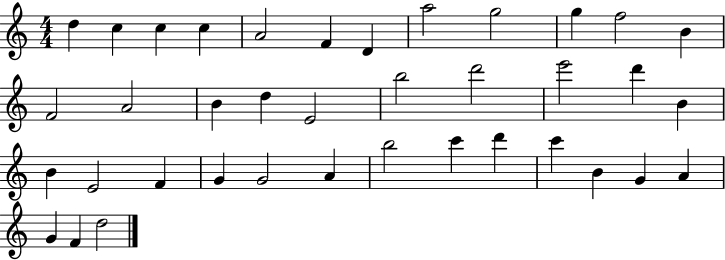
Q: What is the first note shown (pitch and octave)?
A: D5